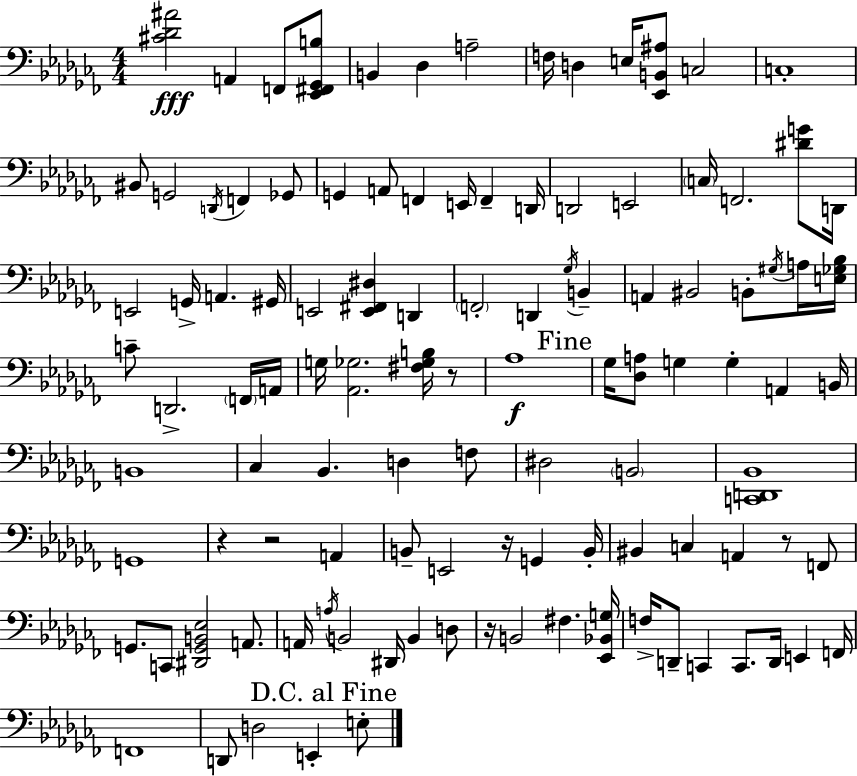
[C#4,Db4,A#4]/h A2/q F2/e [Eb2,F#2,Gb2,B3]/e B2/q Db3/q A3/h F3/s D3/q E3/s [Eb2,B2,A#3]/e C3/h C3/w B#2/e G2/h {D2/s} F2/q Gb2/e G2/q A2/e F2/q E2/s F2/q D2/s D2/h E2/h C3/s F2/h. [D#4,G4]/e D2/s E2/h G2/s A2/q. G#2/s E2/h [E2,F#2,D#3]/q D2/q F2/h D2/q {Gb3/s} B2/q A2/q B#2/h B2/e {G#3/s} A3/s [E3,Gb3,Bb3]/s C4/e D2/h. F2/s A2/s G3/s [Ab2,Gb3]/h. [F#3,Gb3,B3]/s R/e Ab3/w Gb3/s [Db3,A3]/e G3/q G3/q A2/q B2/s B2/w Cb3/q Bb2/q. D3/q F3/e D#3/h B2/h [C2,D2,Bb2]/w G2/w R/q R/h A2/q B2/e E2/h R/s G2/q B2/s B#2/q C3/q A2/q R/e F2/e G2/e. C2/e [D#2,G2,B2,Eb3]/h A2/e. A2/s {A3/s} B2/h D#2/s B2/q D3/e R/s B2/h F#3/q. [Eb2,Bb2,G3]/s F3/s D2/e C2/q C2/e. D2/s E2/q F2/s F2/w D2/e D3/h E2/q E3/e